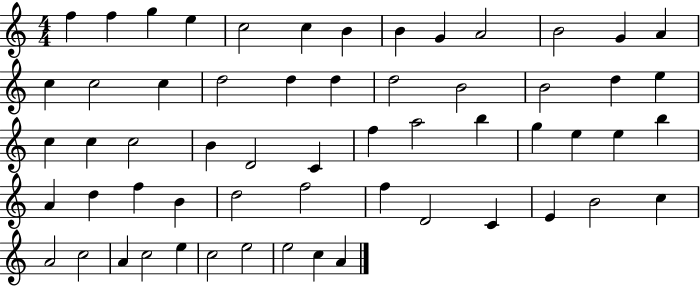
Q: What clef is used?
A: treble